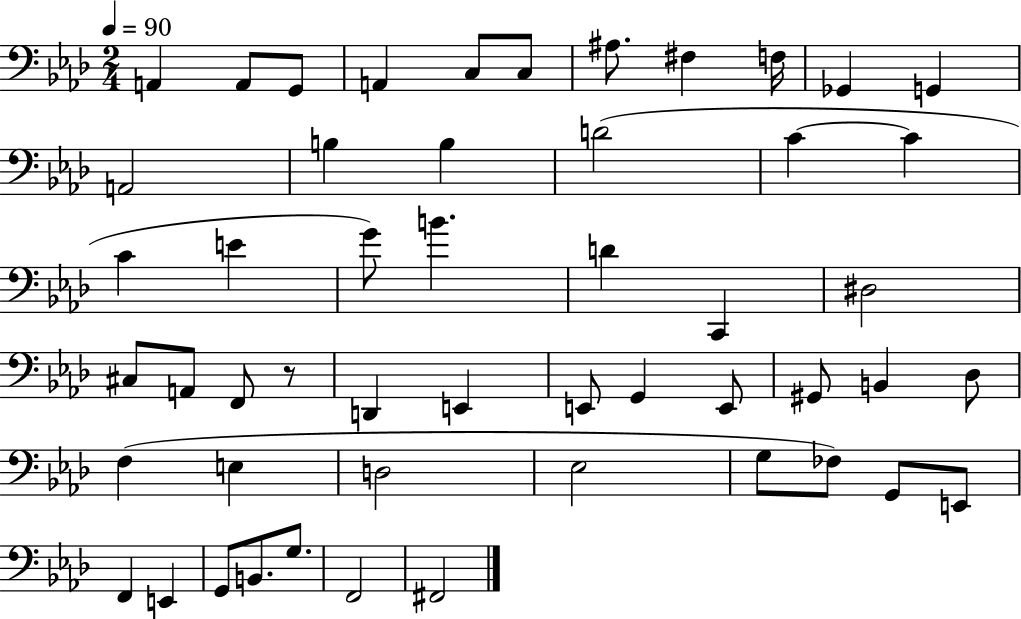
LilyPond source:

{
  \clef bass
  \numericTimeSignature
  \time 2/4
  \key aes \major
  \tempo 4 = 90
  a,4 a,8 g,8 | a,4 c8 c8 | ais8. fis4 f16 | ges,4 g,4 | \break a,2 | b4 b4 | d'2( | c'4~ c'4 | \break c'4 e'4 | g'8) b'4. | d'4 c,4 | dis2 | \break cis8 a,8 f,8 r8 | d,4 e,4 | e,8 g,4 e,8 | gis,8 b,4 des8 | \break f4( e4 | d2 | ees2 | g8 fes8) g,8 e,8 | \break f,4 e,4 | g,8 b,8. g8. | f,2 | fis,2 | \break \bar "|."
}